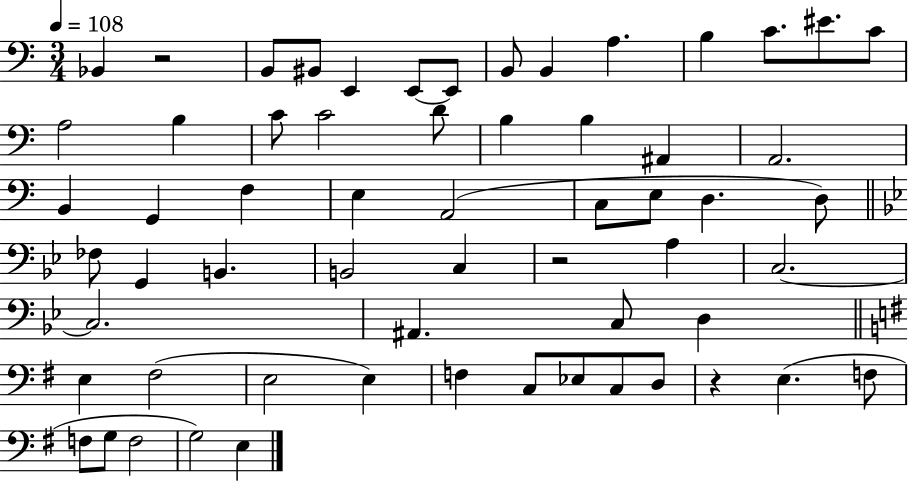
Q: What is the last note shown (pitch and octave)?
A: E3